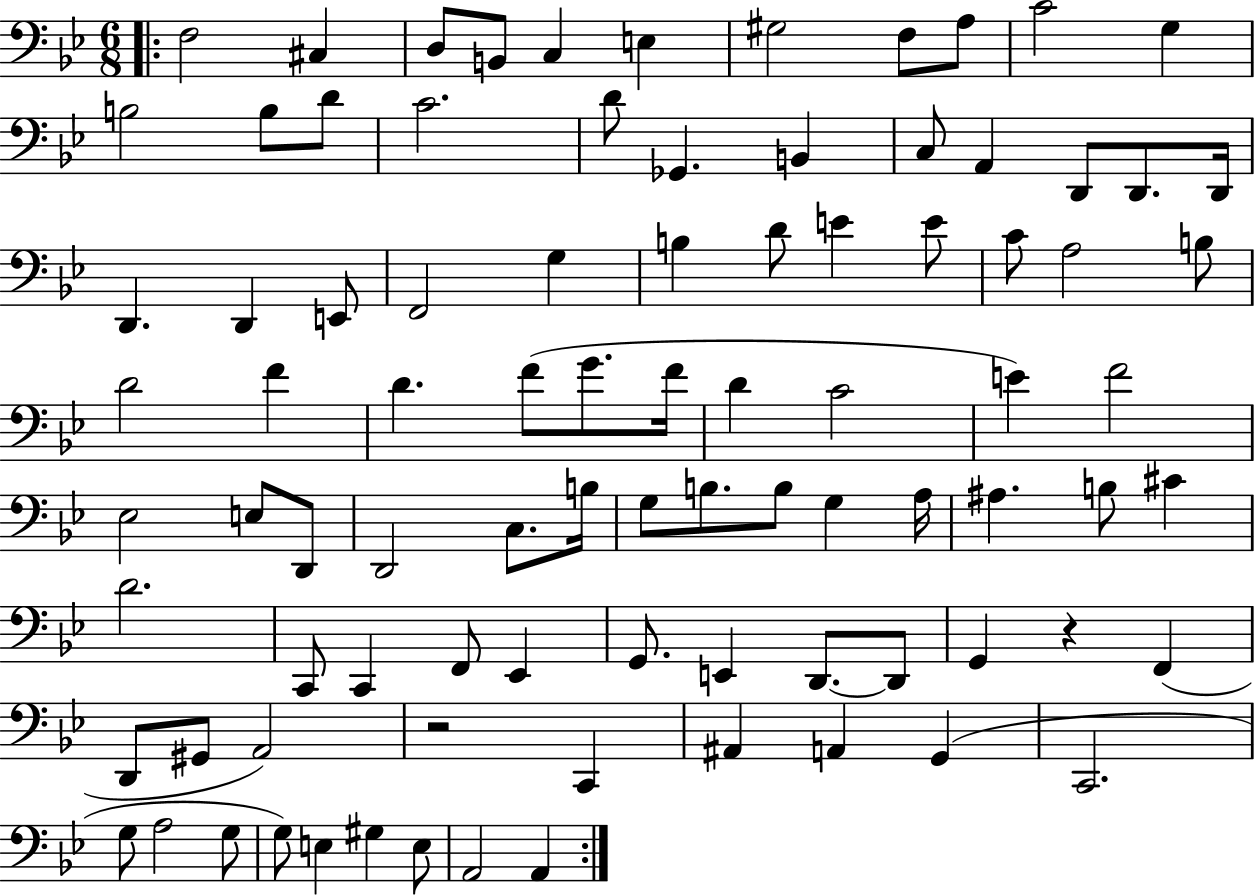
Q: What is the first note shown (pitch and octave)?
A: F3